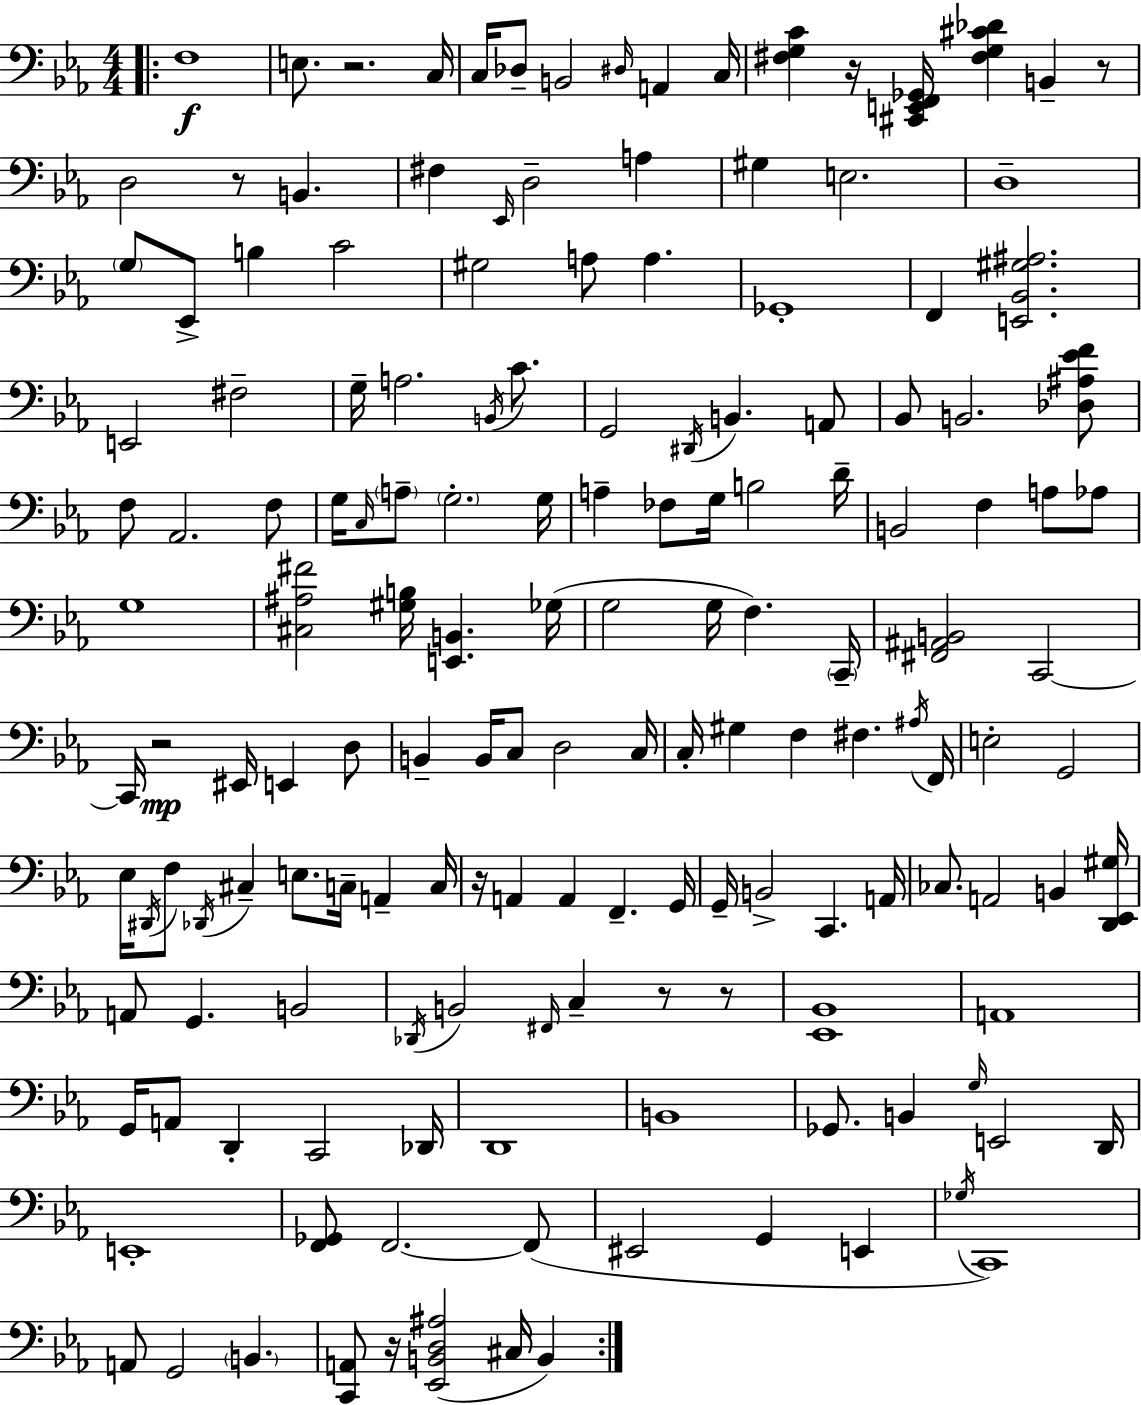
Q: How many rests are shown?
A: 9